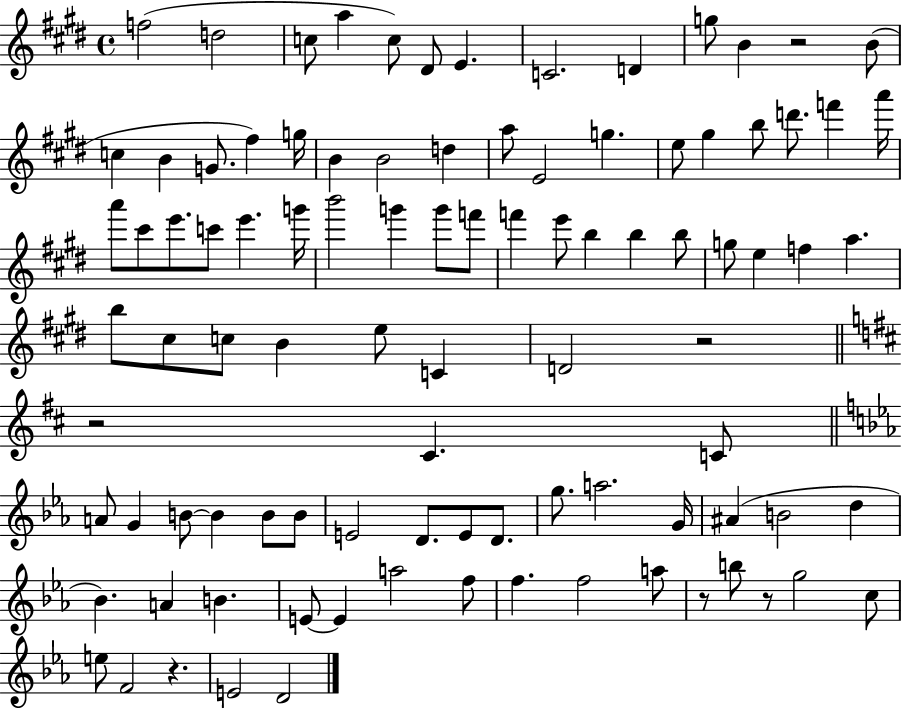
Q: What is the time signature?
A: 4/4